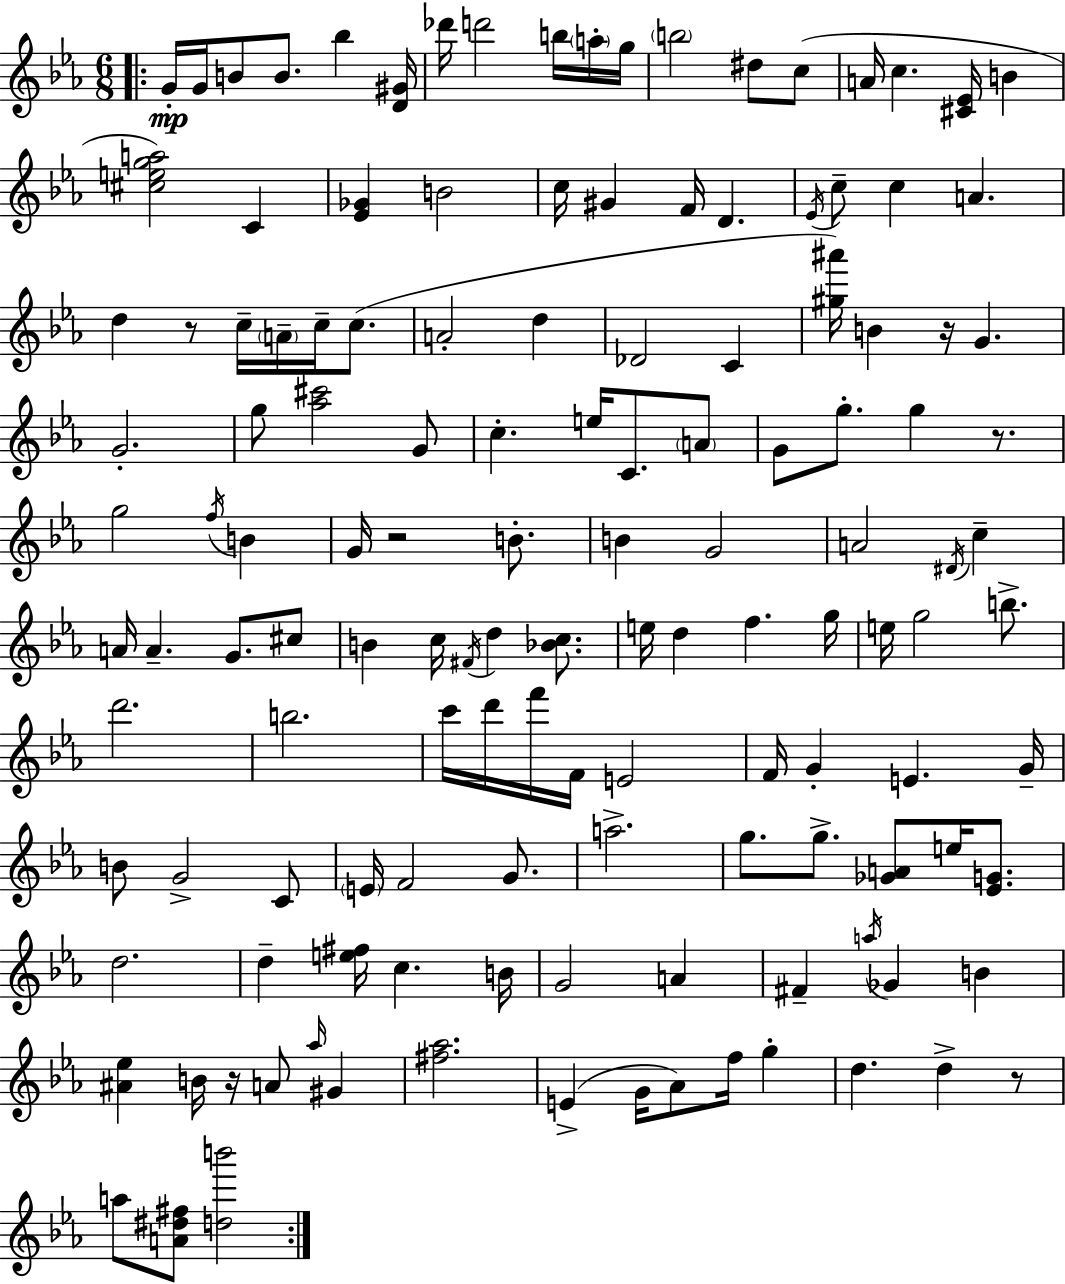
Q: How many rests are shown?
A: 6